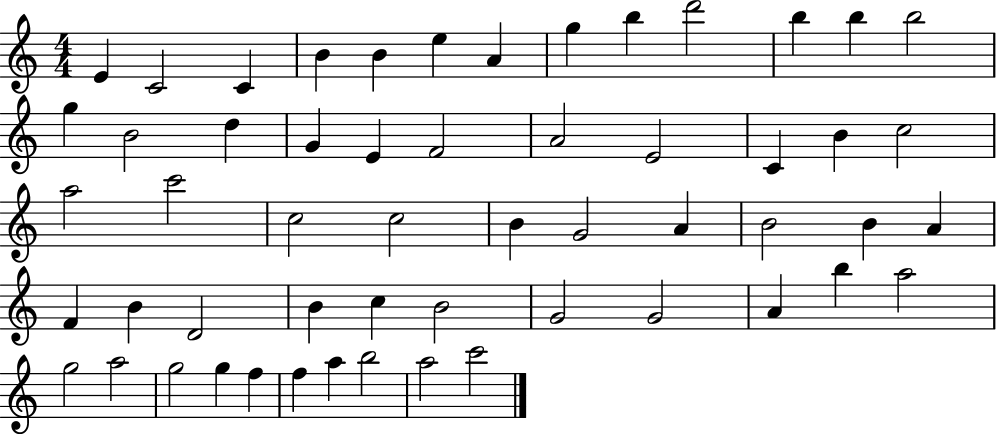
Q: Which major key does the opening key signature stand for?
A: C major